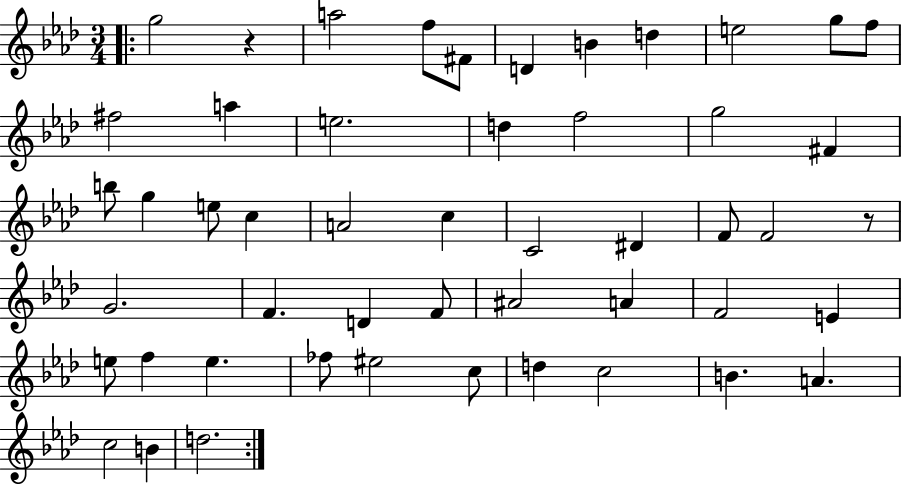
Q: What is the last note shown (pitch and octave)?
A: D5